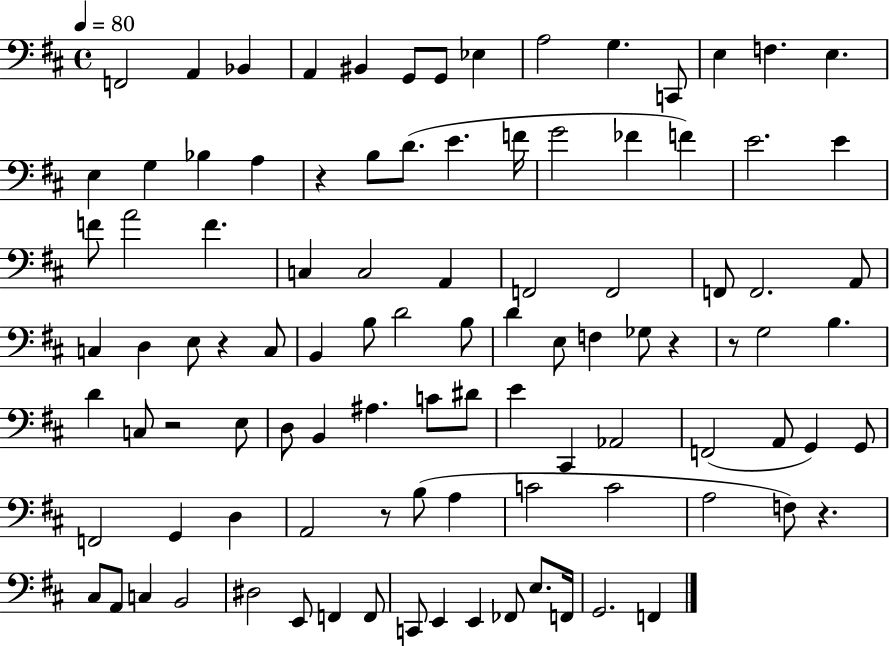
X:1
T:
M:C
L:1/8
Q:1/4=80
K:D clef=bass
=F,,4 A,,2 _B,,2 | A,,2 ^B,,2 G,, G,, _E,2 | A,4 G,3 =C,, | E,2 =F,3 E,3 |
E,2 G,2 _B,2 A,2 | z2 B, (D3/2 E3 =F/2 | G4 _F2 =F2) | E6 E2 |
=F A4 =F3 | =C,2 =C,4 A,,2 | =F,,4 =F,,4 | =F,, =F,,6 A,, |
=C,2 D,2 E, z2 =C, | B,,2 B, D4 B, | D2 E, =F,2 _G, z2 | z G,4 B,3 |
D2 =C, z4 E, | D, B,,2 ^A,3 =C ^D | E2 C,,2 _A,,4 | (=F,,4 A,, G,,2) G,, |
=F,,4 G,,2 D,2 | A,,4 z (B, A,2 | =C4 =C4 | A,4 =F,) z3 |
C, A,, =C,2 B,,4 | ^D,4 E,, =F,,2 =F,, | =C,, E,,2 E,,2 _F,, E,3/2 =F,,/2 | G,,6 =F,,2 |]